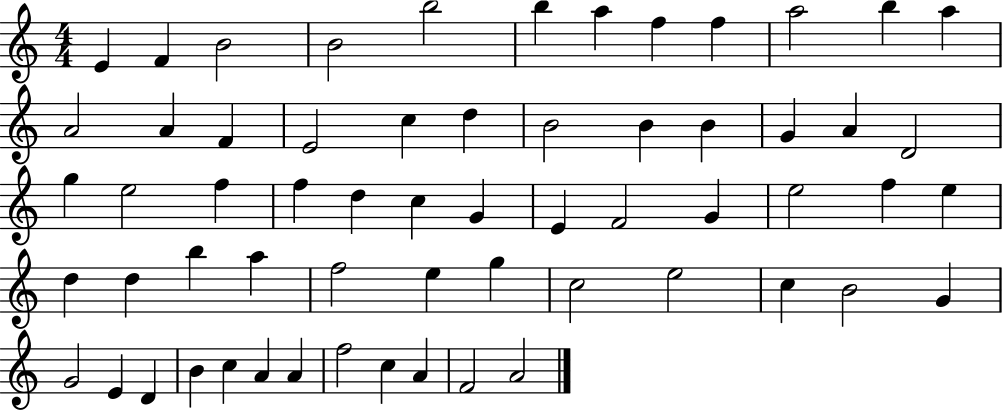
{
  \clef treble
  \numericTimeSignature
  \time 4/4
  \key c \major
  e'4 f'4 b'2 | b'2 b''2 | b''4 a''4 f''4 f''4 | a''2 b''4 a''4 | \break a'2 a'4 f'4 | e'2 c''4 d''4 | b'2 b'4 b'4 | g'4 a'4 d'2 | \break g''4 e''2 f''4 | f''4 d''4 c''4 g'4 | e'4 f'2 g'4 | e''2 f''4 e''4 | \break d''4 d''4 b''4 a''4 | f''2 e''4 g''4 | c''2 e''2 | c''4 b'2 g'4 | \break g'2 e'4 d'4 | b'4 c''4 a'4 a'4 | f''2 c''4 a'4 | f'2 a'2 | \break \bar "|."
}